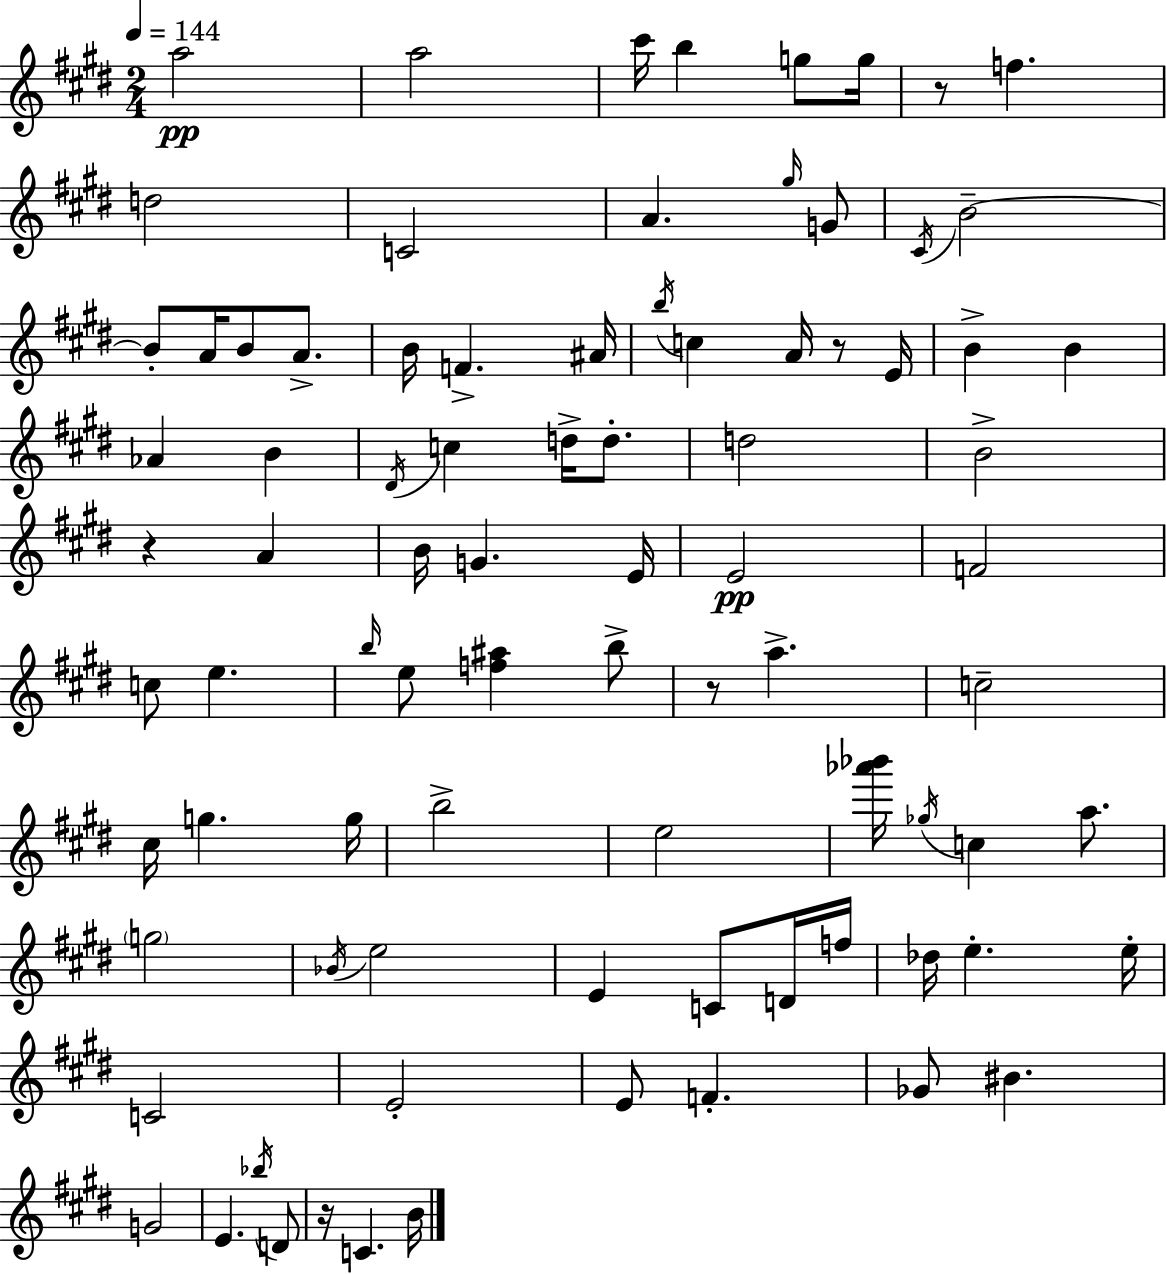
{
  \clef treble
  \numericTimeSignature
  \time 2/4
  \key e \major
  \tempo 4 = 144
  a''2\pp | a''2 | cis'''16 b''4 g''8 g''16 | r8 f''4. | \break d''2 | c'2 | a'4. \grace { gis''16 } g'8 | \acciaccatura { cis'16 } b'2--~ | \break b'8-. a'16 b'8 a'8.-> | b'16 f'4.-> ais'16 | \acciaccatura { b''16 } c''4 a'16 r8 e'16 | b'4-> b'4 | \break aes'4 b'4 | \acciaccatura { dis'16 } c''4 d''16-> d''8.-. | d''2 | b'2-> | \break r4 a'4 | b'16 g'4. e'16 | e'2\pp | f'2 | \break c''8 e''4. | \grace { b''16 } e''8 <f'' ais''>4 b''8-> | r8 a''4.-> | c''2-- | \break cis''16 g''4. g''16 | b''2-> | e''2 | <aes''' bes'''>16 \acciaccatura { ges''16 } c''4 a''8. | \break \parenthesize g''2 | \acciaccatura { bes'16 } e''2 | e'4 c'8 d'16 f''16 | des''16 e''4.-. e''16-. | \break c'2 | e'2-. | e'8 f'4.-. | ges'8 bis'4. | \break g'2 | e'4. \acciaccatura { bes''16 } d'8 | r16 c'4. b'16 | \bar "|."
}